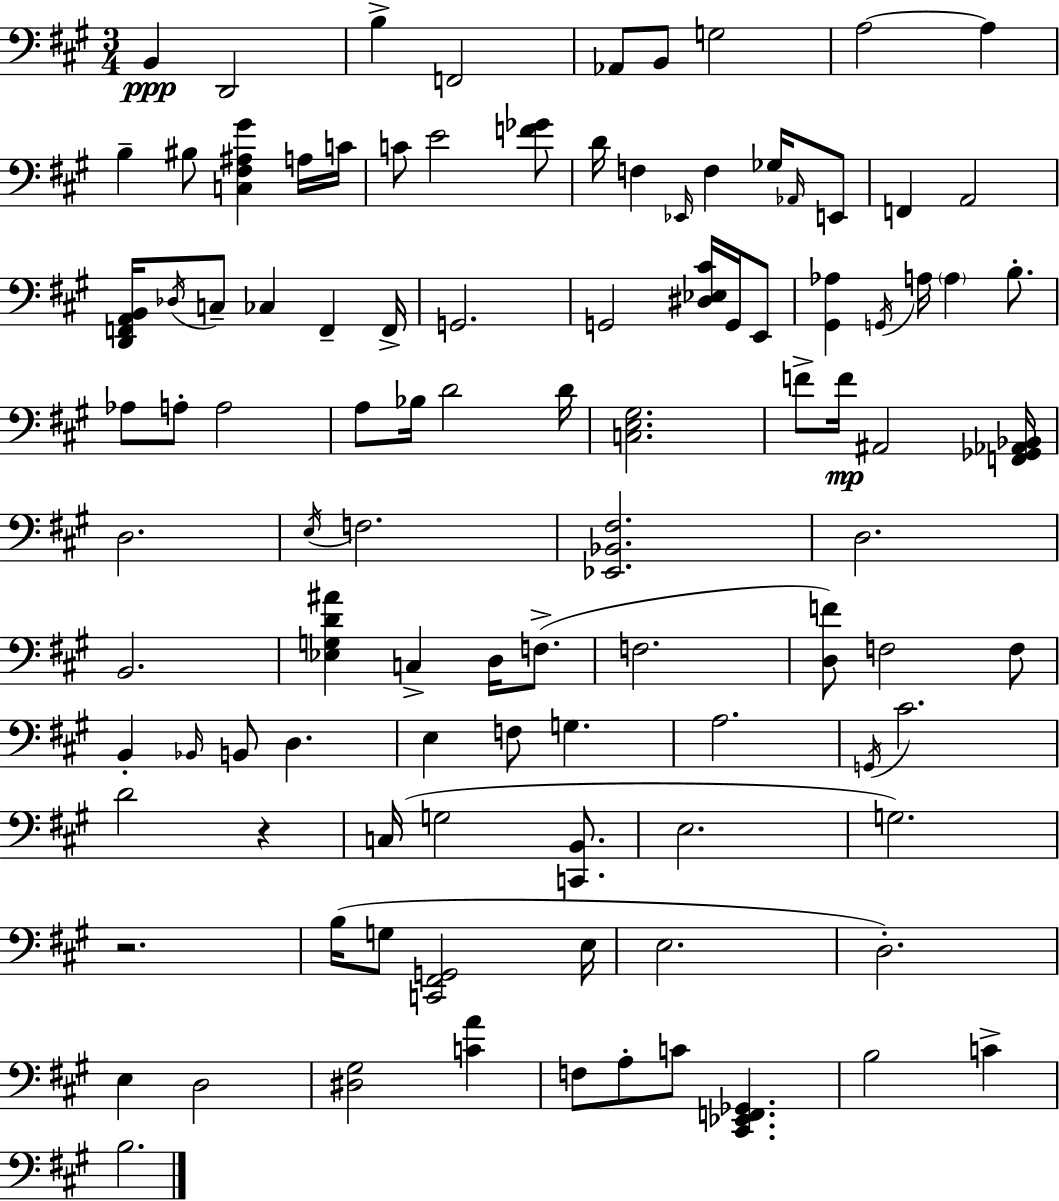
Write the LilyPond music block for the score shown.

{
  \clef bass
  \numericTimeSignature
  \time 3/4
  \key a \major
  b,4\ppp d,2 | b4-> f,2 | aes,8 b,8 g2 | a2~ a4 | \break b4-- bis8 <c fis ais gis'>4 a16 c'16 | c'8 e'2 <f' ges'>8 | d'16 f4 \grace { ees,16 } f4 ges16 \grace { aes,16 } e,8 | f,4 a,2 | \break <d, f, a, b,>16 \acciaccatura { des16 } c8-- ces4 f,4-- f,16-> | g,2. | g,2 <dis ees cis'>16 g,16 e,8 | <gis, aes>4 \acciaccatura { g,16 } a16 \parenthesize a4 b8.-. | \break aes8 a8-. a2 | a8 bes16 d'2 d'16 | <c e gis>2. | f'8-> f'16\mp ais,2 <f, ges, aes, bes,>16 | \break d2. | \acciaccatura { e16 } f2. | <ees, bes, fis>2. | d2. | \break b,2. | <ees g d' ais'>4 c4-> d16 f8.->( | f2. | <d f'>8) f2 f8 | \break b,4-. \grace { bes,16 } b,8 d4. | e4 f8 g4. | a2. | \acciaccatura { g,16 } cis'2. | \break d'2 r4 | c16( g2 <c, b,>8. | e2. | g2.) | \break r2. | b16( g8 <c, fis, g,>2 e16 | e2. | d2.-.) | \break e4 d2 | <dis gis>2 <c' a'>4 | f8 a8-. c'8 <cis, ees, f, ges,>4. | b2 c'4-> | \break b2. | \bar "|."
}